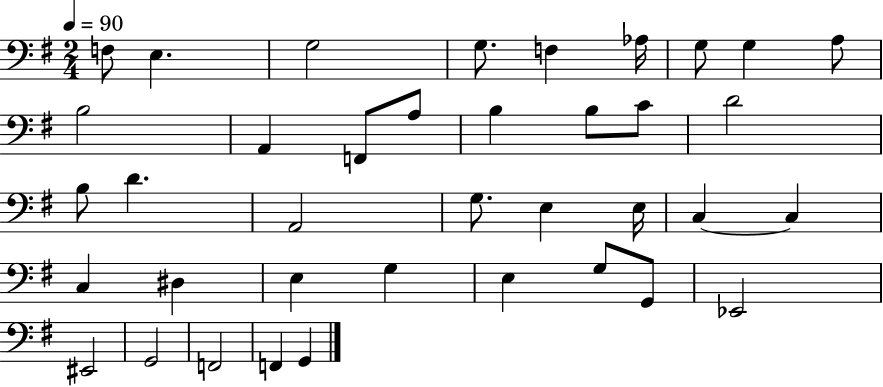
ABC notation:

X:1
T:
M:2/4
L:1/8
Q:1/4=90
K:G clef=bass
=F, E,3 | G,4 | G,3/2 =F,2 _A,/2 | G, G,2 A, |
B,4 | A,,2 =F,, A, | B,2 B, C | D4 |
B, D3 | A,,4 | G,3/2 E,2 E,/2 | C,2- C,2 |
C,2 ^D,2 | E,2 G,2 | E,2 G, G,, | _E,,4 |
^E,,4 | G,,4 | =F,,4 | =F,,2 G,,2 |]